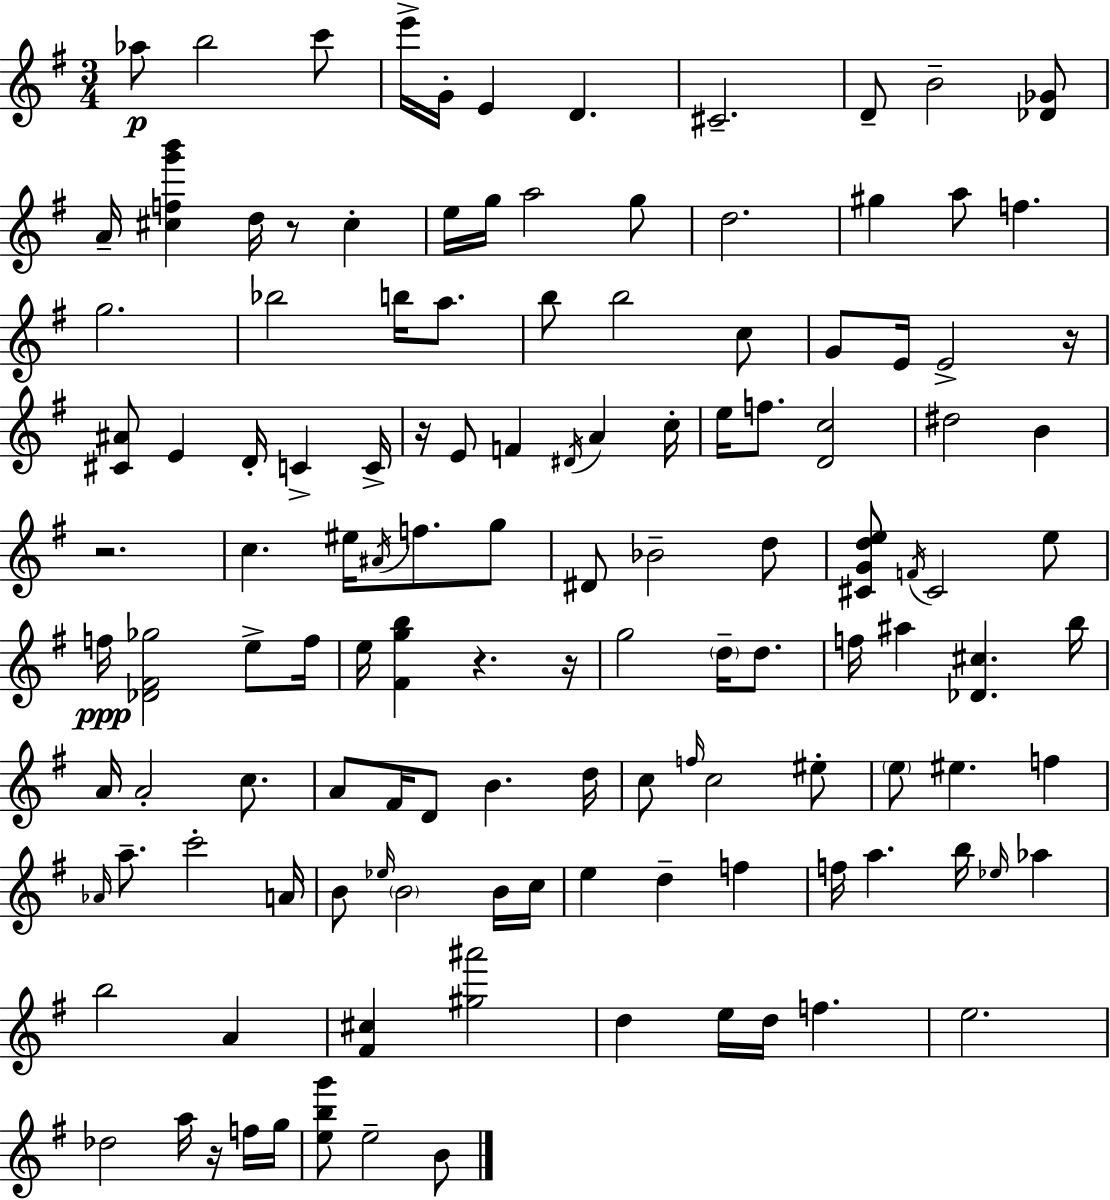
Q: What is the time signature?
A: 3/4